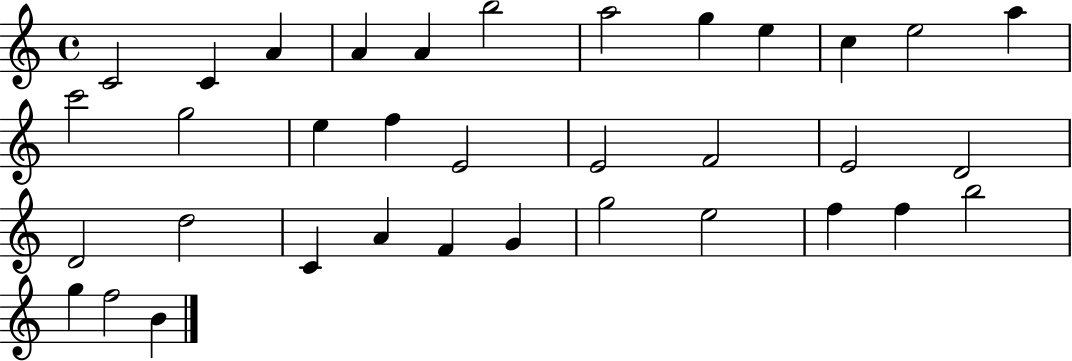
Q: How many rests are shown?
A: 0